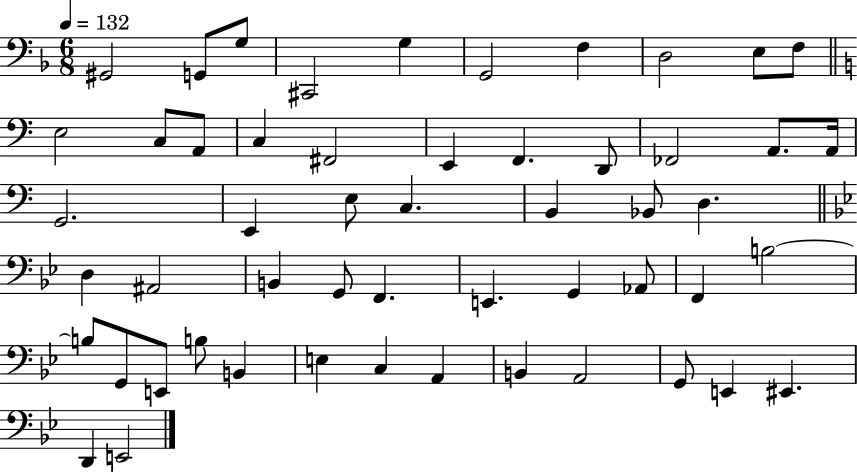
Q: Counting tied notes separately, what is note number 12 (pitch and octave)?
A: C3